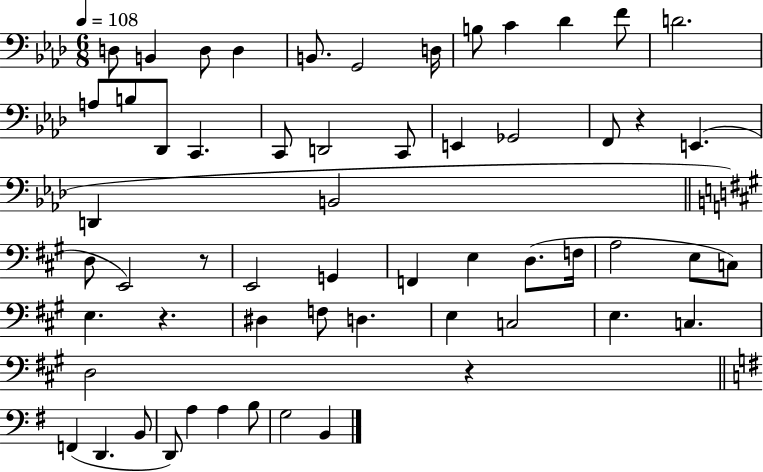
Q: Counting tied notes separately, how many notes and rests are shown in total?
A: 58